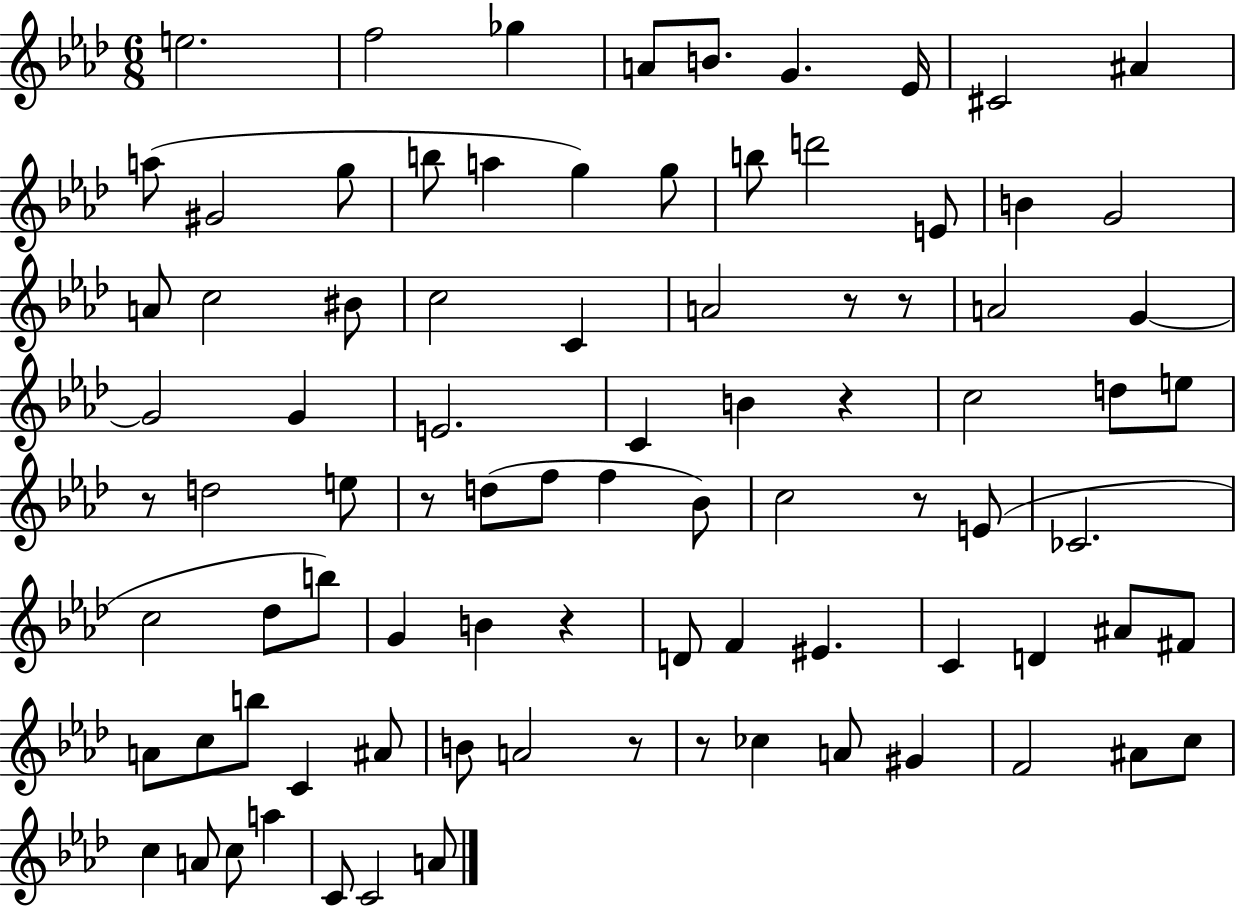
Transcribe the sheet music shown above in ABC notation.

X:1
T:
M:6/8
L:1/8
K:Ab
=e6 | f4 _g2 | =A =B3/2 G3 E/2 | ^C4 ^A2 |
(=a ^G4 =g | =b =a2 g2) g | =b =d'4 =E | =B2 G4 |
=A c4 ^B | c4 C2 | =A4 z z | =A4 G2- |
G4 G2 | =E6 | C2 =B2 z2 | c4 =d =e |
z =d4 =e | z (=d f f2 B) | c4 z (=E | _C6 |
c4 d =b) | G2 =B2 z2 | =D F2 ^E3 | C2 =D2 ^A ^F |
=A c =b C2 ^A | =B =A4 z | z _c2 =A ^G2 | F4 ^A c |
c2 =A c =a2 | C C4 =A |]